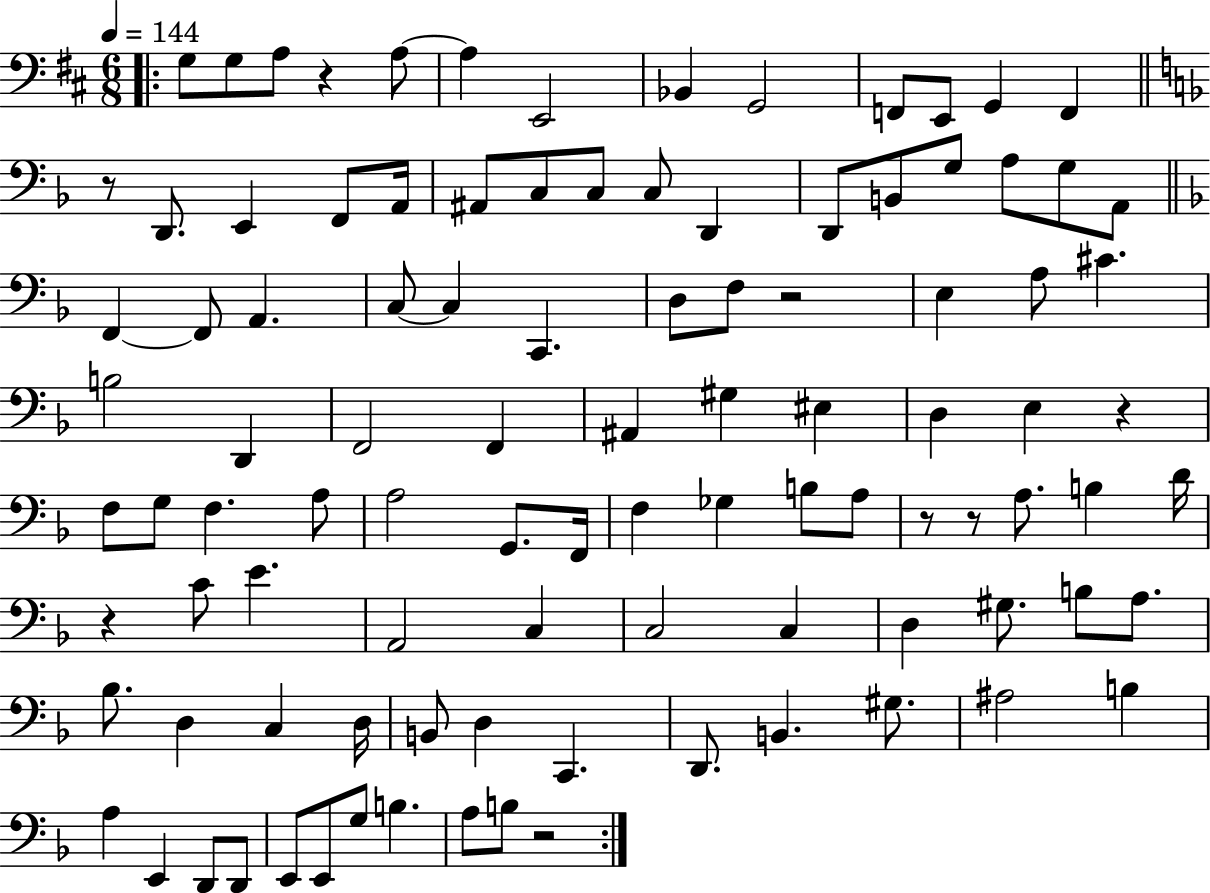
{
  \clef bass
  \numericTimeSignature
  \time 6/8
  \key d \major
  \tempo 4 = 144
  \repeat volta 2 { \bar ".|:" g8 g8 a8 r4 a8~ | a4 e,2 | bes,4 g,2 | f,8 e,8 g,4 f,4 | \break \bar "||" \break \key d \minor r8 d,8. e,4 f,8 a,16 | ais,8 c8 c8 c8 d,4 | d,8 b,8 g8 a8 g8 a,8 | \bar "||" \break \key d \minor f,4~ f,8 a,4. | c8~ c4 c,4. | d8 f8 r2 | e4 a8 cis'4. | \break b2 d,4 | f,2 f,4 | ais,4 gis4 eis4 | d4 e4 r4 | \break f8 g8 f4. a8 | a2 g,8. f,16 | f4 ges4 b8 a8 | r8 r8 a8. b4 d'16 | \break r4 c'8 e'4. | a,2 c4 | c2 c4 | d4 gis8. b8 a8. | \break bes8. d4 c4 d16 | b,8 d4 c,4. | d,8. b,4. gis8. | ais2 b4 | \break a4 e,4 d,8 d,8 | e,8 e,8 g8 b4. | a8 b8 r2 | }
}